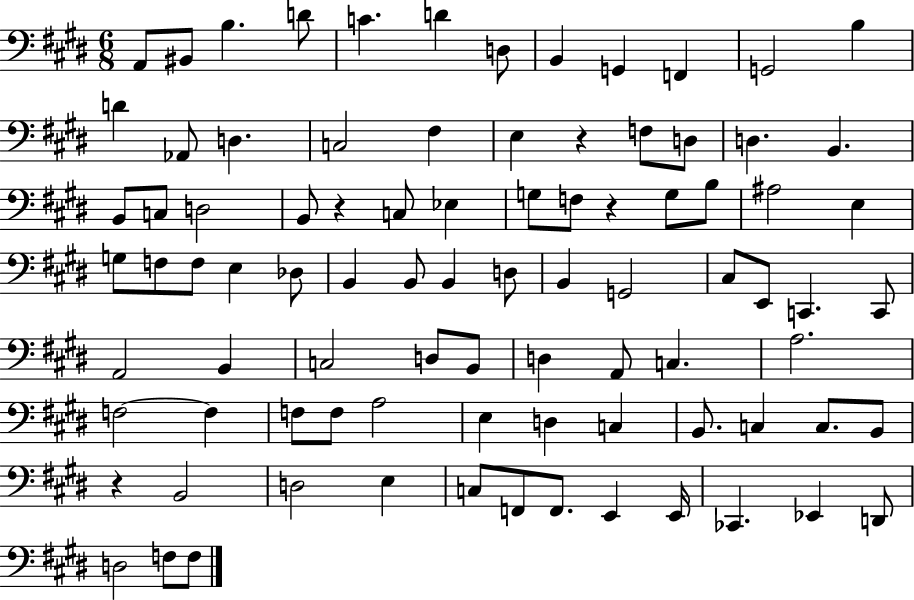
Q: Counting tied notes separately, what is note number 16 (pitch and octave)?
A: C3